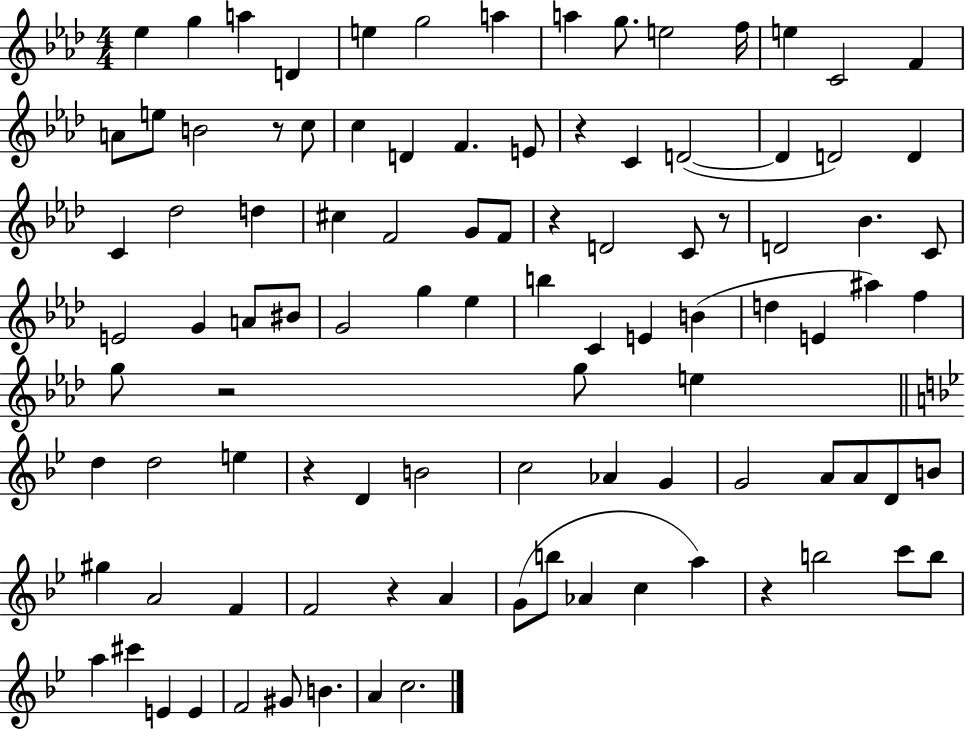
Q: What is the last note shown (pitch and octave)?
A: C5